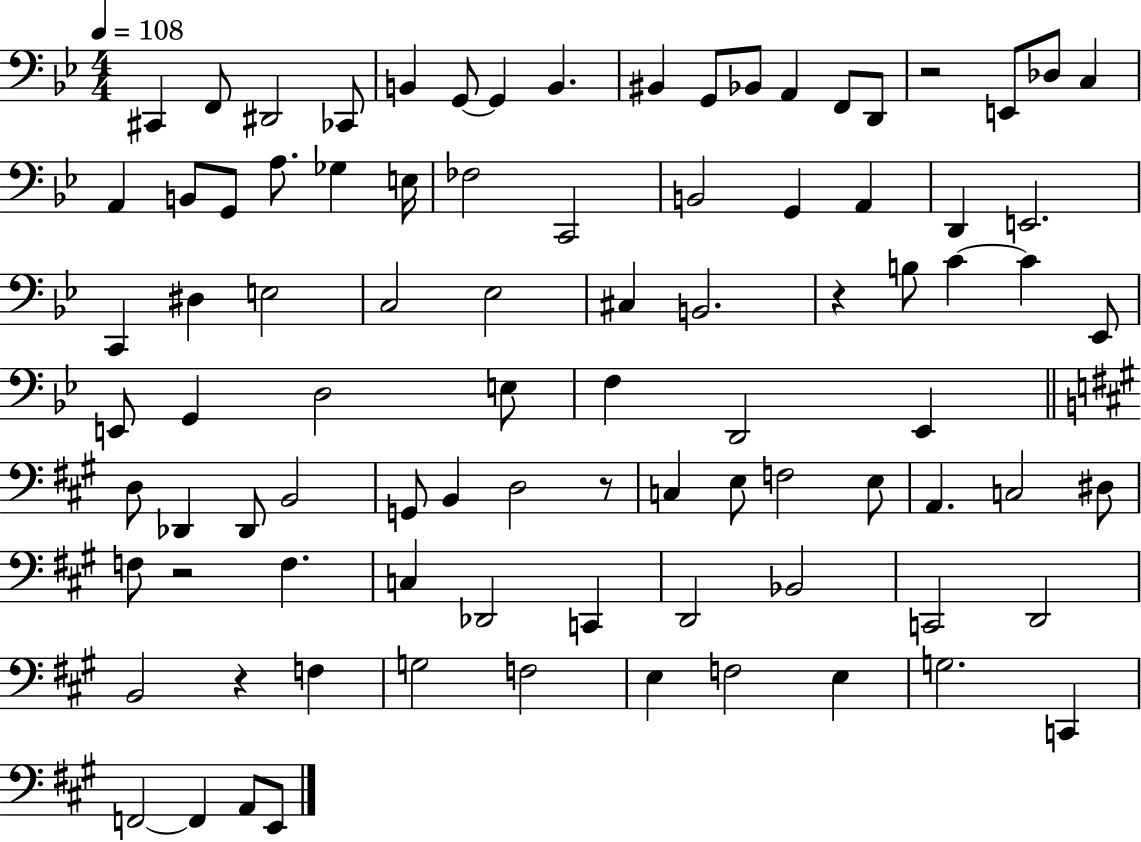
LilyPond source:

{
  \clef bass
  \numericTimeSignature
  \time 4/4
  \key bes \major
  \tempo 4 = 108
  cis,4 f,8 dis,2 ces,8 | b,4 g,8~ g,4 b,4. | bis,4 g,8 bes,8 a,4 f,8 d,8 | r2 e,8 des8 c4 | \break a,4 b,8 g,8 a8. ges4 e16 | fes2 c,2 | b,2 g,4 a,4 | d,4 e,2. | \break c,4 dis4 e2 | c2 ees2 | cis4 b,2. | r4 b8 c'4~ c'4 ees,8 | \break e,8 g,4 d2 e8 | f4 d,2 ees,4 | \bar "||" \break \key a \major d8 des,4 des,8 b,2 | g,8 b,4 d2 r8 | c4 e8 f2 e8 | a,4. c2 dis8 | \break f8 r2 f4. | c4 des,2 c,4 | d,2 bes,2 | c,2 d,2 | \break b,2 r4 f4 | g2 f2 | e4 f2 e4 | g2. c,4 | \break f,2~ f,4 a,8 e,8 | \bar "|."
}